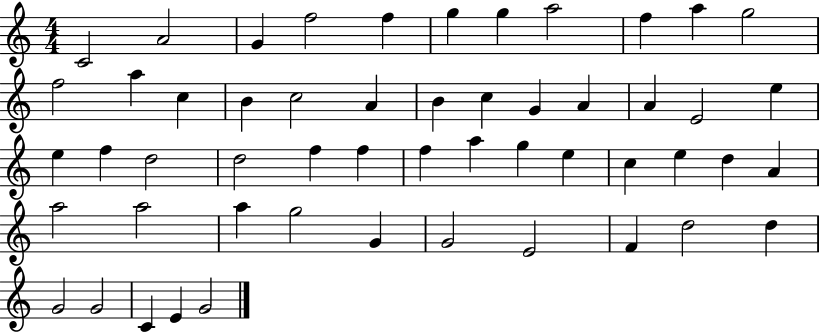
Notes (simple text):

C4/h A4/h G4/q F5/h F5/q G5/q G5/q A5/h F5/q A5/q G5/h F5/h A5/q C5/q B4/q C5/h A4/q B4/q C5/q G4/q A4/q A4/q E4/h E5/q E5/q F5/q D5/h D5/h F5/q F5/q F5/q A5/q G5/q E5/q C5/q E5/q D5/q A4/q A5/h A5/h A5/q G5/h G4/q G4/h E4/h F4/q D5/h D5/q G4/h G4/h C4/q E4/q G4/h